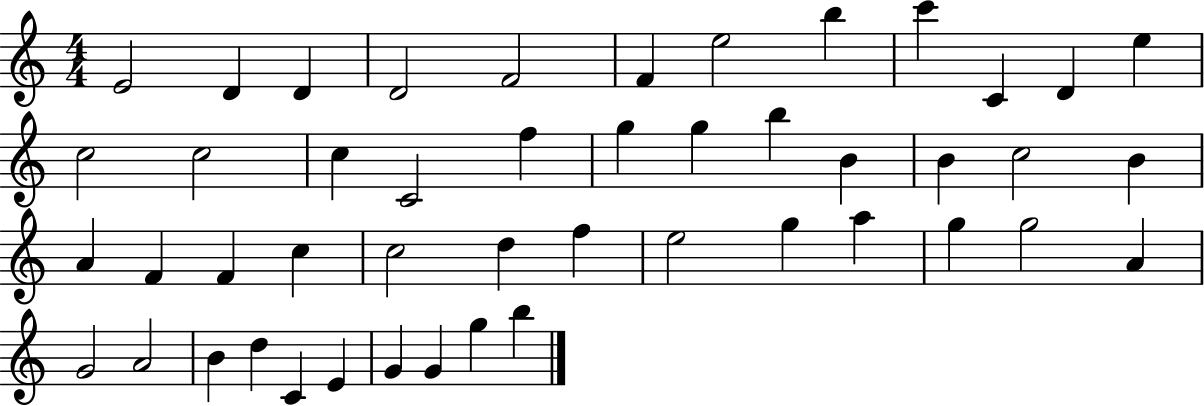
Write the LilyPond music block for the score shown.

{
  \clef treble
  \numericTimeSignature
  \time 4/4
  \key c \major
  e'2 d'4 d'4 | d'2 f'2 | f'4 e''2 b''4 | c'''4 c'4 d'4 e''4 | \break c''2 c''2 | c''4 c'2 f''4 | g''4 g''4 b''4 b'4 | b'4 c''2 b'4 | \break a'4 f'4 f'4 c''4 | c''2 d''4 f''4 | e''2 g''4 a''4 | g''4 g''2 a'4 | \break g'2 a'2 | b'4 d''4 c'4 e'4 | g'4 g'4 g''4 b''4 | \bar "|."
}